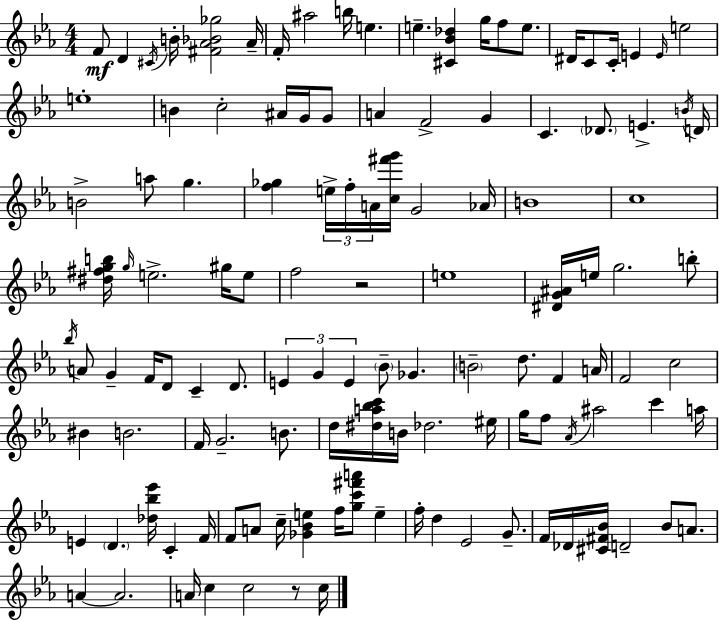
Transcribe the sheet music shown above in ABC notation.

X:1
T:
M:4/4
L:1/8
K:Cm
!mf!F D2 {/^C/2} .=B/2 [^FA_B_g]4 !tenuto!A/2 | .F/2 ^a4 =b/2 =e3 | !tenuto!=e3 [^CB_d]2 g/2 f =e3/2 | ^D/2 C .C/2 =E2 {=E/2} =e4 |
.=e8 | =B2 .c4 ^A/2 G/2 G | =A2 !accent!F4 G2 | C3 _D3/2 !accent!=E3 {/=B/2} =D/2 |
!accent!=B4 =a g3 | [f_g]2 (3!accent!=e/2 .f/2 =A/2 [c^f'=g']/2 =G4 _A/2 | =B8 | c8 |
[^d^fg=b]/2 {g/2} !accent!=e6 ^g/2 =e | f4 z4 | =e8 | [^DG^A]/2 =e/2 g6 .=b |
{/b/2} =A !tenuto!G2 F/2 D !tenuto!C2 D3/2 | (3=E2 G2 =E2 !tenuto!B _G3 | !tenuto!=B4 d3/2 F2 =A/2 | F4 c4 |
^B2 =B6 | F/2 !tenuto!G6 =B3/2 | d/2 [^d=abc']/2 =B/2 _d6 ^e/2 | g/2 f {/A/2} ^a4 c'2 =a/2 |
=E2 D3 [_db_e']/2 .C2 F/2 | F =A !tenuto!c/2 [_GB=e]2 f/2 [=gc'^f'=a'] !tenuto!=e2 | .f/2 d2 E4 !tenuto!G3/2 | F/2 _D/2 [^C^FB]/2 !tenuto!=D4 B =A3/2 |
=A2- =A6 | =A/2 c2 c4 z c/2 |]